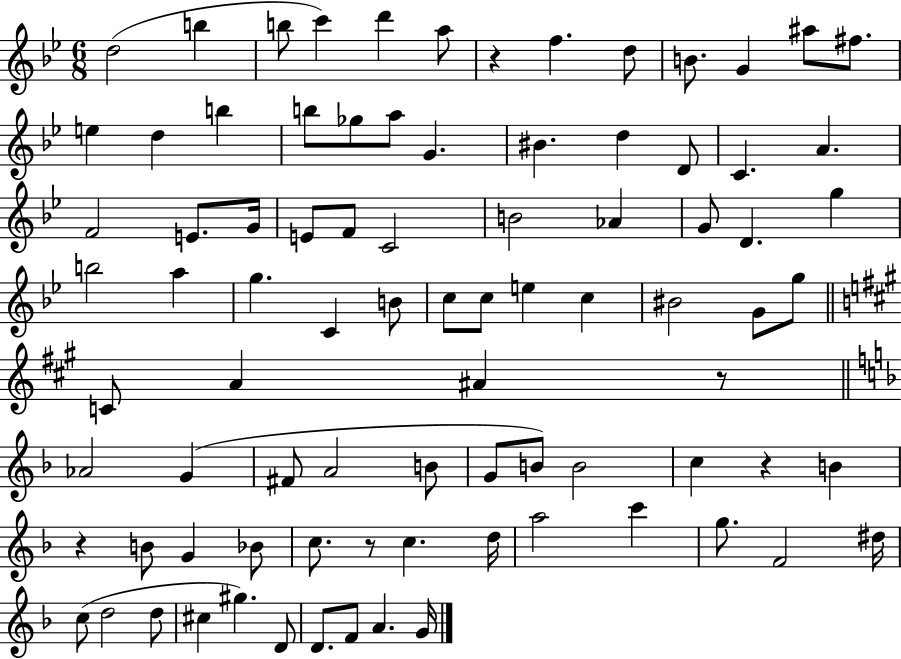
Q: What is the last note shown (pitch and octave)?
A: G4